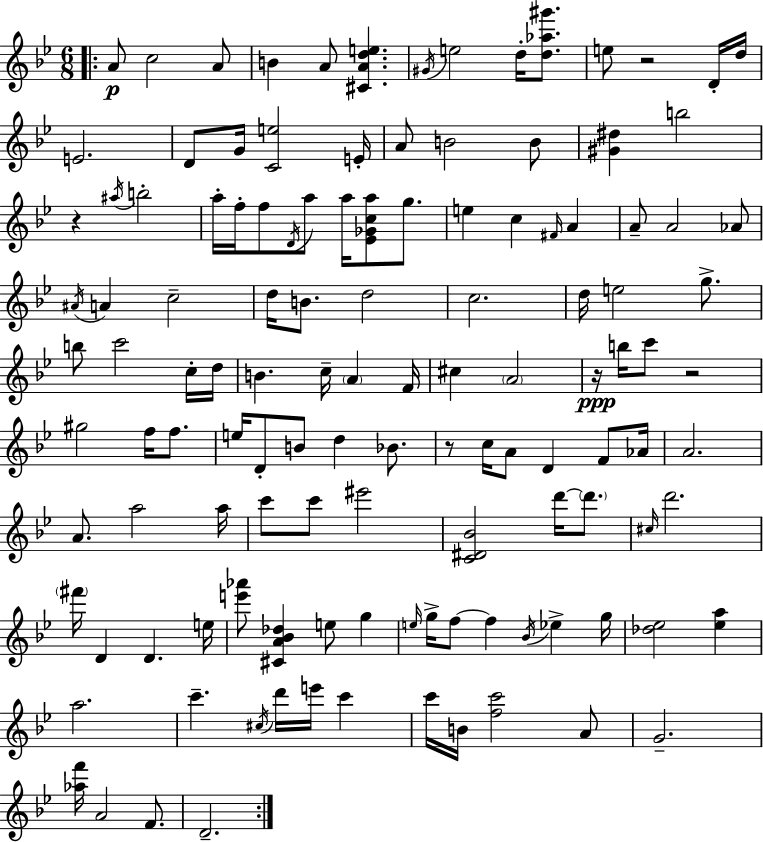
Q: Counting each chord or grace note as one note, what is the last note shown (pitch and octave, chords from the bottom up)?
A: D4